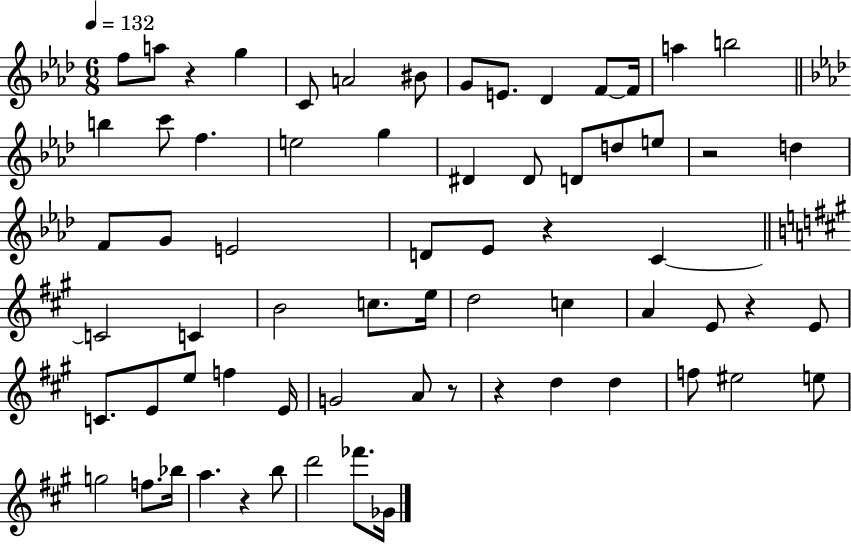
{
  \clef treble
  \numericTimeSignature
  \time 6/8
  \key aes \major
  \tempo 4 = 132
  f''8 a''8 r4 g''4 | c'8 a'2 bis'8 | g'8 e'8. des'4 f'8~ f'16 | a''4 b''2 | \break \bar "||" \break \key aes \major b''4 c'''8 f''4. | e''2 g''4 | dis'4 dis'8 d'8 d''8 e''8 | r2 d''4 | \break f'8 g'8 e'2 | d'8 ees'8 r4 c'4~ | \bar "||" \break \key a \major c'2 c'4 | b'2 c''8. e''16 | d''2 c''4 | a'4 e'8 r4 e'8 | \break c'8. e'8 e''8 f''4 e'16 | g'2 a'8 r8 | r4 d''4 d''4 | f''8 eis''2 e''8 | \break g''2 f''8. bes''16 | a''4. r4 b''8 | d'''2 fes'''8. ges'16 | \bar "|."
}